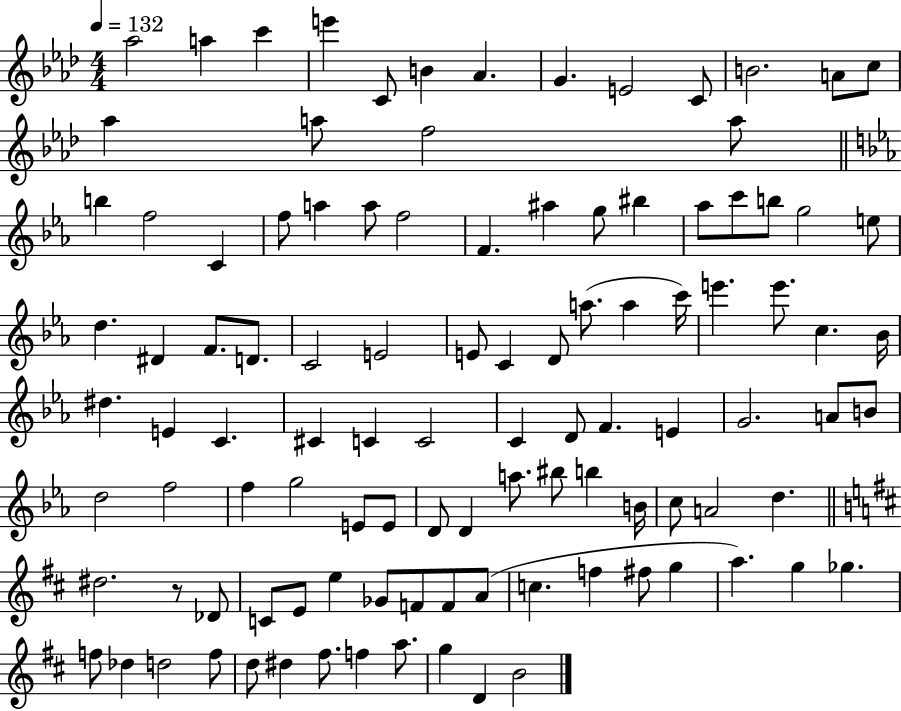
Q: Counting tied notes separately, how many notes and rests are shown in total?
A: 106